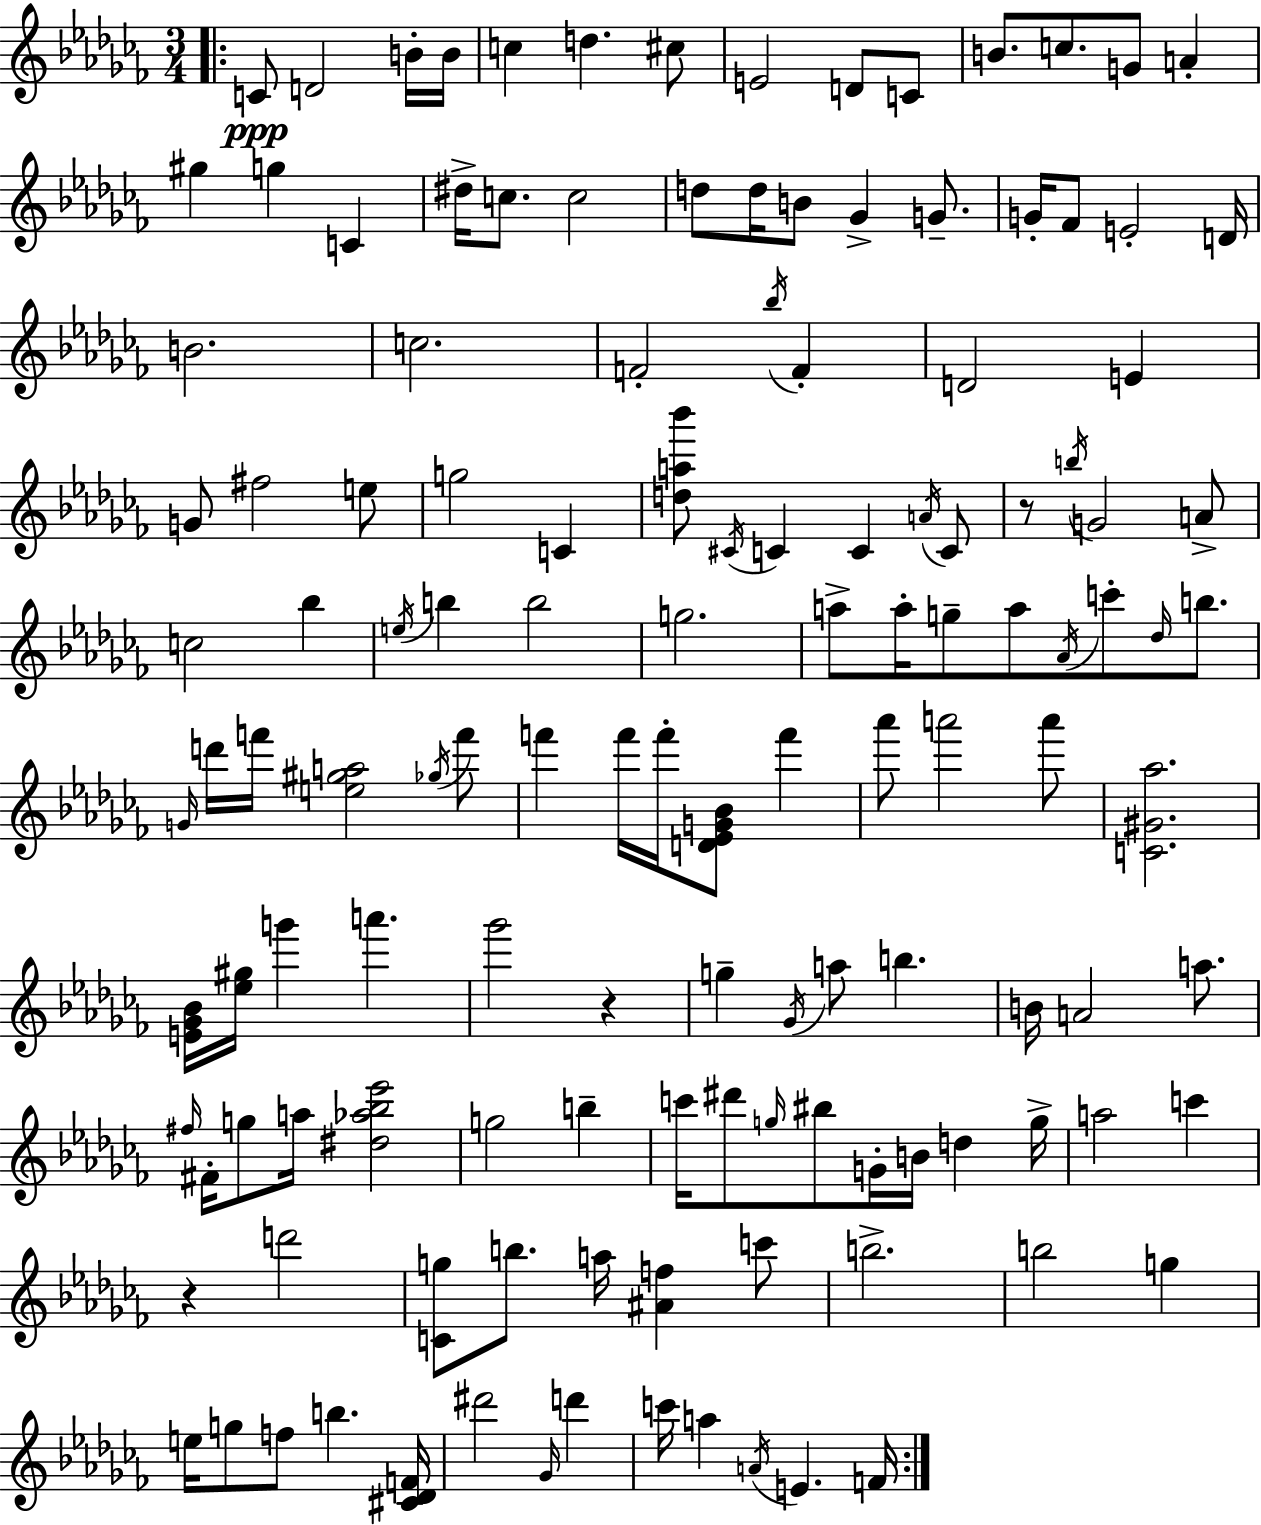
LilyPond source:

{
  \clef treble
  \numericTimeSignature
  \time 3/4
  \key aes \minor
  \repeat volta 2 { \bar ".|:" c'8\ppp d'2 b'16-. b'16 | c''4 d''4. cis''8 | e'2 d'8 c'8 | b'8. c''8. g'8 a'4-. | \break gis''4 g''4 c'4 | dis''16-> c''8. c''2 | d''8 d''16 b'8 ges'4-> g'8.-- | g'16-. fes'8 e'2-. d'16 | \break b'2. | c''2. | f'2-. \acciaccatura { bes''16 } f'4-. | d'2 e'4 | \break g'8 fis''2 e''8 | g''2 c'4 | <d'' a'' bes'''>8 \acciaccatura { cis'16 } c'4 c'4 \acciaccatura { a'16 } c'8 | r8 \acciaccatura { b''16 } g'2 a'8-> | \break c''2 bes''4 | \acciaccatura { e''16 } b''4 b''2 | g''2. | a''8-> a''16-. g''8-- a''8 \acciaccatura { aes'16 } c'''8-. \grace { des''16 } b''8. | \break \grace { g'16 } d'''16 f'''16 <e'' gis'' a''>2 \acciaccatura { ges''16 } f'''8 | f'''4 f'''16 f'''16-. <d' ees' g' bes'>8 f'''4 | aes'''8 a'''2 a'''8 | <c' gis' aes''>2. | \break <e' ges' bes'>16 <ees'' gis''>16 g'''4 a'''4. | ges'''2 r4 | g''4-- \acciaccatura { ges'16 } a''8 b''4. | b'16 a'2 a''8. | \break \grace { fis''16 } fis'16-. g''8 a''16 <dis'' aes'' bes'' ees'''>2 | g''2 b''4-- | c'''16 dis'''8 \grace { g''16 } bis''8 g'16-. b'16 d''4 g''16-> | a''2 c'''4 | \break r4 d'''2 | <c' g''>8 b''8. a''16 <ais' f''>4 c'''8 | b''2.-> | b''2 g''4 | \break e''16 g''8 f''8 b''4. <cis' des' f'>16 | dis'''2 \grace { ges'16 } d'''4 | c'''16 a''4 \acciaccatura { a'16 } e'4. f'16 | }
}